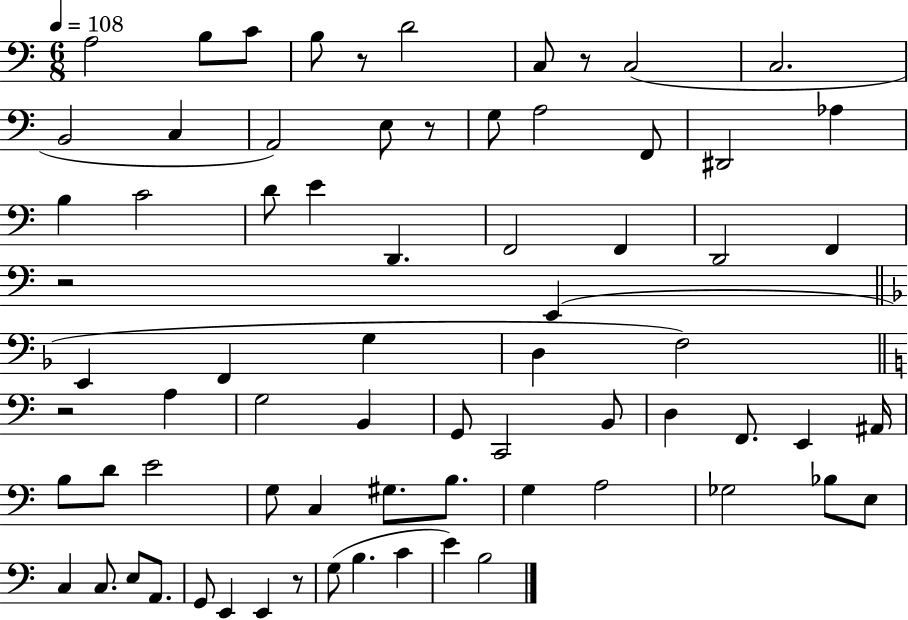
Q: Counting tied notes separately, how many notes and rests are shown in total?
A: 72